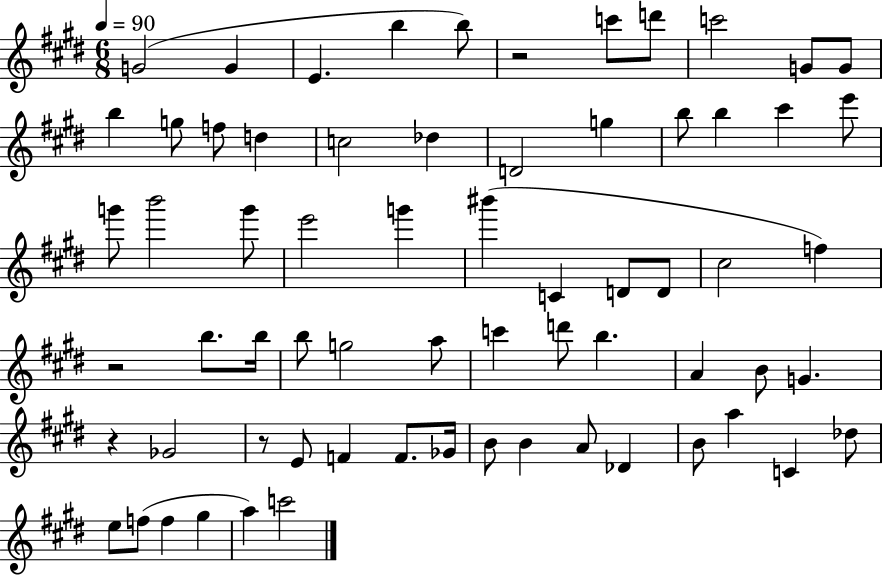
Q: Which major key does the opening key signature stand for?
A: E major